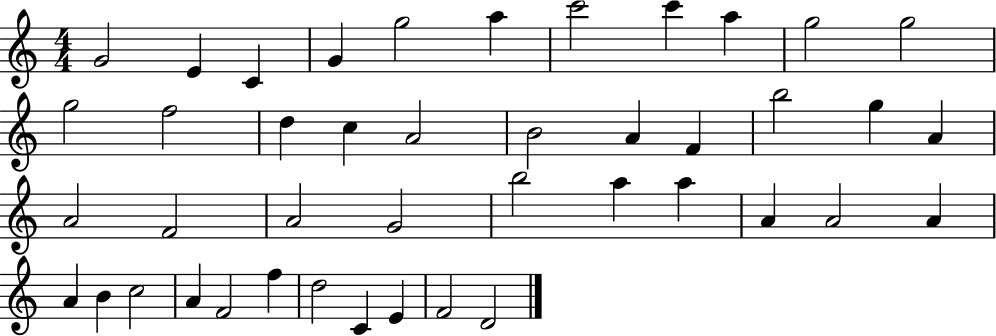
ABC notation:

X:1
T:
M:4/4
L:1/8
K:C
G4 E2 C2 | G2 g4 a2 | c'4 c'2 a2 | g4 g4 |
g4 f4 | d2 c2 A4 | B4 A2 F2 | b4 g2 A2 |
A4 F4 | A4 G4 | b4 a2 a2 | A2 A4 A2 |
A2 B2 c4 | A2 F4 f2 | d4 C2 E2 | F4 D4 |]